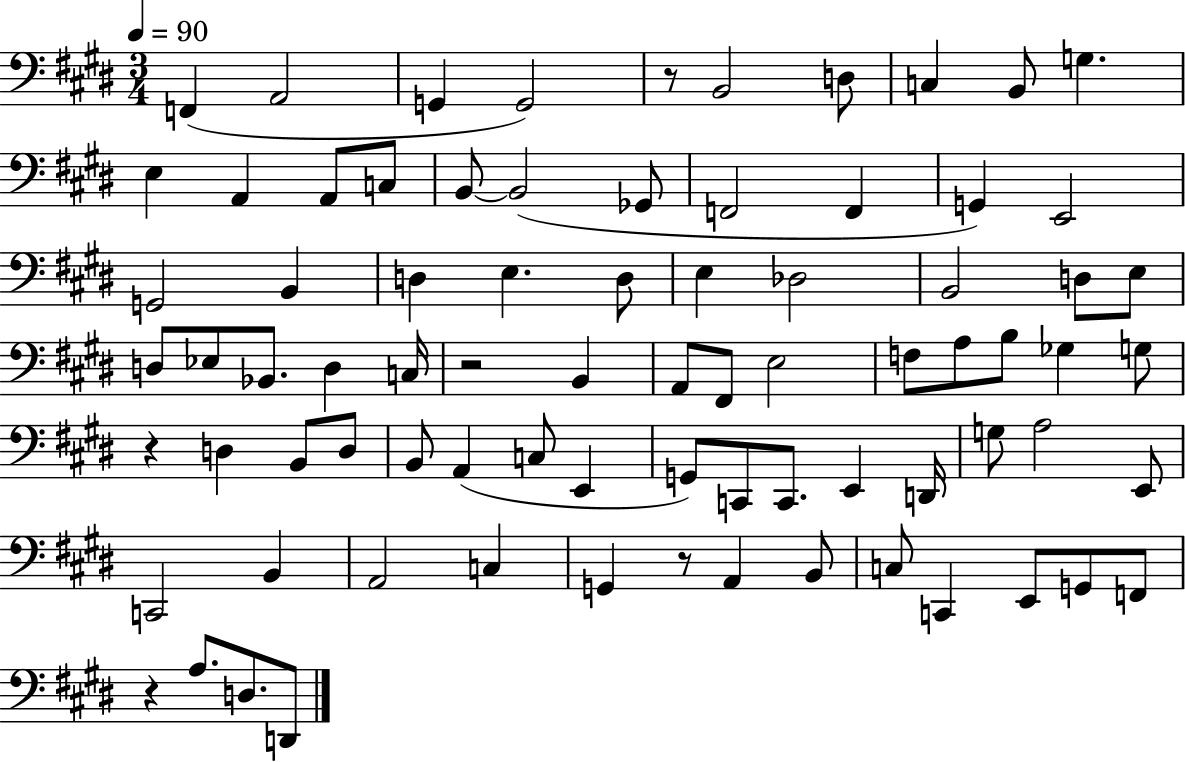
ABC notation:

X:1
T:
M:3/4
L:1/8
Q:1/4=90
K:E clef=bass
(=F,,2 A,,4 | =G,,2 =G,,4) | z B,,4 =D, | =C,2 B,, =G,3 |
E,2 A,,2 A,, =C, | B,,- (B,,4 _G,, | =F,,4 =F,,2 | =G,,2) E,,4 |
=G,,4 B,,2 | =D,2 E,3 =D, | E,2 _D,4 | B,,4 =D, E, |
=D, _E, _B,,3/2 =D,2 =C,/2 | z4 B,,2 | A,, F,, E,4 | =F, A, B, _G,2 =G, |
z2 =D,2 B,, =D, | B,, (A,,2 =C, E,,2 | =G,,) =C,, =C,,3/2 E,,2 =D,,/2 | =G, A,4 E,, |
=C,,4 B,,2 | A,,4 =C,2 | =G,,2 z A,,2 B,, | =C, =C,,2 E,, =G,, =F,, |
z2 A,3/2 =D,3/2 =D,, |]